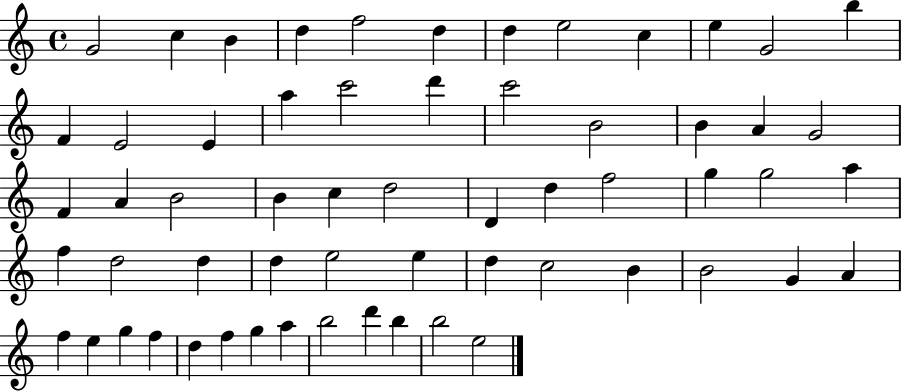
G4/h C5/q B4/q D5/q F5/h D5/q D5/q E5/h C5/q E5/q G4/h B5/q F4/q E4/h E4/q A5/q C6/h D6/q C6/h B4/h B4/q A4/q G4/h F4/q A4/q B4/h B4/q C5/q D5/h D4/q D5/q F5/h G5/q G5/h A5/q F5/q D5/h D5/q D5/q E5/h E5/q D5/q C5/h B4/q B4/h G4/q A4/q F5/q E5/q G5/q F5/q D5/q F5/q G5/q A5/q B5/h D6/q B5/q B5/h E5/h